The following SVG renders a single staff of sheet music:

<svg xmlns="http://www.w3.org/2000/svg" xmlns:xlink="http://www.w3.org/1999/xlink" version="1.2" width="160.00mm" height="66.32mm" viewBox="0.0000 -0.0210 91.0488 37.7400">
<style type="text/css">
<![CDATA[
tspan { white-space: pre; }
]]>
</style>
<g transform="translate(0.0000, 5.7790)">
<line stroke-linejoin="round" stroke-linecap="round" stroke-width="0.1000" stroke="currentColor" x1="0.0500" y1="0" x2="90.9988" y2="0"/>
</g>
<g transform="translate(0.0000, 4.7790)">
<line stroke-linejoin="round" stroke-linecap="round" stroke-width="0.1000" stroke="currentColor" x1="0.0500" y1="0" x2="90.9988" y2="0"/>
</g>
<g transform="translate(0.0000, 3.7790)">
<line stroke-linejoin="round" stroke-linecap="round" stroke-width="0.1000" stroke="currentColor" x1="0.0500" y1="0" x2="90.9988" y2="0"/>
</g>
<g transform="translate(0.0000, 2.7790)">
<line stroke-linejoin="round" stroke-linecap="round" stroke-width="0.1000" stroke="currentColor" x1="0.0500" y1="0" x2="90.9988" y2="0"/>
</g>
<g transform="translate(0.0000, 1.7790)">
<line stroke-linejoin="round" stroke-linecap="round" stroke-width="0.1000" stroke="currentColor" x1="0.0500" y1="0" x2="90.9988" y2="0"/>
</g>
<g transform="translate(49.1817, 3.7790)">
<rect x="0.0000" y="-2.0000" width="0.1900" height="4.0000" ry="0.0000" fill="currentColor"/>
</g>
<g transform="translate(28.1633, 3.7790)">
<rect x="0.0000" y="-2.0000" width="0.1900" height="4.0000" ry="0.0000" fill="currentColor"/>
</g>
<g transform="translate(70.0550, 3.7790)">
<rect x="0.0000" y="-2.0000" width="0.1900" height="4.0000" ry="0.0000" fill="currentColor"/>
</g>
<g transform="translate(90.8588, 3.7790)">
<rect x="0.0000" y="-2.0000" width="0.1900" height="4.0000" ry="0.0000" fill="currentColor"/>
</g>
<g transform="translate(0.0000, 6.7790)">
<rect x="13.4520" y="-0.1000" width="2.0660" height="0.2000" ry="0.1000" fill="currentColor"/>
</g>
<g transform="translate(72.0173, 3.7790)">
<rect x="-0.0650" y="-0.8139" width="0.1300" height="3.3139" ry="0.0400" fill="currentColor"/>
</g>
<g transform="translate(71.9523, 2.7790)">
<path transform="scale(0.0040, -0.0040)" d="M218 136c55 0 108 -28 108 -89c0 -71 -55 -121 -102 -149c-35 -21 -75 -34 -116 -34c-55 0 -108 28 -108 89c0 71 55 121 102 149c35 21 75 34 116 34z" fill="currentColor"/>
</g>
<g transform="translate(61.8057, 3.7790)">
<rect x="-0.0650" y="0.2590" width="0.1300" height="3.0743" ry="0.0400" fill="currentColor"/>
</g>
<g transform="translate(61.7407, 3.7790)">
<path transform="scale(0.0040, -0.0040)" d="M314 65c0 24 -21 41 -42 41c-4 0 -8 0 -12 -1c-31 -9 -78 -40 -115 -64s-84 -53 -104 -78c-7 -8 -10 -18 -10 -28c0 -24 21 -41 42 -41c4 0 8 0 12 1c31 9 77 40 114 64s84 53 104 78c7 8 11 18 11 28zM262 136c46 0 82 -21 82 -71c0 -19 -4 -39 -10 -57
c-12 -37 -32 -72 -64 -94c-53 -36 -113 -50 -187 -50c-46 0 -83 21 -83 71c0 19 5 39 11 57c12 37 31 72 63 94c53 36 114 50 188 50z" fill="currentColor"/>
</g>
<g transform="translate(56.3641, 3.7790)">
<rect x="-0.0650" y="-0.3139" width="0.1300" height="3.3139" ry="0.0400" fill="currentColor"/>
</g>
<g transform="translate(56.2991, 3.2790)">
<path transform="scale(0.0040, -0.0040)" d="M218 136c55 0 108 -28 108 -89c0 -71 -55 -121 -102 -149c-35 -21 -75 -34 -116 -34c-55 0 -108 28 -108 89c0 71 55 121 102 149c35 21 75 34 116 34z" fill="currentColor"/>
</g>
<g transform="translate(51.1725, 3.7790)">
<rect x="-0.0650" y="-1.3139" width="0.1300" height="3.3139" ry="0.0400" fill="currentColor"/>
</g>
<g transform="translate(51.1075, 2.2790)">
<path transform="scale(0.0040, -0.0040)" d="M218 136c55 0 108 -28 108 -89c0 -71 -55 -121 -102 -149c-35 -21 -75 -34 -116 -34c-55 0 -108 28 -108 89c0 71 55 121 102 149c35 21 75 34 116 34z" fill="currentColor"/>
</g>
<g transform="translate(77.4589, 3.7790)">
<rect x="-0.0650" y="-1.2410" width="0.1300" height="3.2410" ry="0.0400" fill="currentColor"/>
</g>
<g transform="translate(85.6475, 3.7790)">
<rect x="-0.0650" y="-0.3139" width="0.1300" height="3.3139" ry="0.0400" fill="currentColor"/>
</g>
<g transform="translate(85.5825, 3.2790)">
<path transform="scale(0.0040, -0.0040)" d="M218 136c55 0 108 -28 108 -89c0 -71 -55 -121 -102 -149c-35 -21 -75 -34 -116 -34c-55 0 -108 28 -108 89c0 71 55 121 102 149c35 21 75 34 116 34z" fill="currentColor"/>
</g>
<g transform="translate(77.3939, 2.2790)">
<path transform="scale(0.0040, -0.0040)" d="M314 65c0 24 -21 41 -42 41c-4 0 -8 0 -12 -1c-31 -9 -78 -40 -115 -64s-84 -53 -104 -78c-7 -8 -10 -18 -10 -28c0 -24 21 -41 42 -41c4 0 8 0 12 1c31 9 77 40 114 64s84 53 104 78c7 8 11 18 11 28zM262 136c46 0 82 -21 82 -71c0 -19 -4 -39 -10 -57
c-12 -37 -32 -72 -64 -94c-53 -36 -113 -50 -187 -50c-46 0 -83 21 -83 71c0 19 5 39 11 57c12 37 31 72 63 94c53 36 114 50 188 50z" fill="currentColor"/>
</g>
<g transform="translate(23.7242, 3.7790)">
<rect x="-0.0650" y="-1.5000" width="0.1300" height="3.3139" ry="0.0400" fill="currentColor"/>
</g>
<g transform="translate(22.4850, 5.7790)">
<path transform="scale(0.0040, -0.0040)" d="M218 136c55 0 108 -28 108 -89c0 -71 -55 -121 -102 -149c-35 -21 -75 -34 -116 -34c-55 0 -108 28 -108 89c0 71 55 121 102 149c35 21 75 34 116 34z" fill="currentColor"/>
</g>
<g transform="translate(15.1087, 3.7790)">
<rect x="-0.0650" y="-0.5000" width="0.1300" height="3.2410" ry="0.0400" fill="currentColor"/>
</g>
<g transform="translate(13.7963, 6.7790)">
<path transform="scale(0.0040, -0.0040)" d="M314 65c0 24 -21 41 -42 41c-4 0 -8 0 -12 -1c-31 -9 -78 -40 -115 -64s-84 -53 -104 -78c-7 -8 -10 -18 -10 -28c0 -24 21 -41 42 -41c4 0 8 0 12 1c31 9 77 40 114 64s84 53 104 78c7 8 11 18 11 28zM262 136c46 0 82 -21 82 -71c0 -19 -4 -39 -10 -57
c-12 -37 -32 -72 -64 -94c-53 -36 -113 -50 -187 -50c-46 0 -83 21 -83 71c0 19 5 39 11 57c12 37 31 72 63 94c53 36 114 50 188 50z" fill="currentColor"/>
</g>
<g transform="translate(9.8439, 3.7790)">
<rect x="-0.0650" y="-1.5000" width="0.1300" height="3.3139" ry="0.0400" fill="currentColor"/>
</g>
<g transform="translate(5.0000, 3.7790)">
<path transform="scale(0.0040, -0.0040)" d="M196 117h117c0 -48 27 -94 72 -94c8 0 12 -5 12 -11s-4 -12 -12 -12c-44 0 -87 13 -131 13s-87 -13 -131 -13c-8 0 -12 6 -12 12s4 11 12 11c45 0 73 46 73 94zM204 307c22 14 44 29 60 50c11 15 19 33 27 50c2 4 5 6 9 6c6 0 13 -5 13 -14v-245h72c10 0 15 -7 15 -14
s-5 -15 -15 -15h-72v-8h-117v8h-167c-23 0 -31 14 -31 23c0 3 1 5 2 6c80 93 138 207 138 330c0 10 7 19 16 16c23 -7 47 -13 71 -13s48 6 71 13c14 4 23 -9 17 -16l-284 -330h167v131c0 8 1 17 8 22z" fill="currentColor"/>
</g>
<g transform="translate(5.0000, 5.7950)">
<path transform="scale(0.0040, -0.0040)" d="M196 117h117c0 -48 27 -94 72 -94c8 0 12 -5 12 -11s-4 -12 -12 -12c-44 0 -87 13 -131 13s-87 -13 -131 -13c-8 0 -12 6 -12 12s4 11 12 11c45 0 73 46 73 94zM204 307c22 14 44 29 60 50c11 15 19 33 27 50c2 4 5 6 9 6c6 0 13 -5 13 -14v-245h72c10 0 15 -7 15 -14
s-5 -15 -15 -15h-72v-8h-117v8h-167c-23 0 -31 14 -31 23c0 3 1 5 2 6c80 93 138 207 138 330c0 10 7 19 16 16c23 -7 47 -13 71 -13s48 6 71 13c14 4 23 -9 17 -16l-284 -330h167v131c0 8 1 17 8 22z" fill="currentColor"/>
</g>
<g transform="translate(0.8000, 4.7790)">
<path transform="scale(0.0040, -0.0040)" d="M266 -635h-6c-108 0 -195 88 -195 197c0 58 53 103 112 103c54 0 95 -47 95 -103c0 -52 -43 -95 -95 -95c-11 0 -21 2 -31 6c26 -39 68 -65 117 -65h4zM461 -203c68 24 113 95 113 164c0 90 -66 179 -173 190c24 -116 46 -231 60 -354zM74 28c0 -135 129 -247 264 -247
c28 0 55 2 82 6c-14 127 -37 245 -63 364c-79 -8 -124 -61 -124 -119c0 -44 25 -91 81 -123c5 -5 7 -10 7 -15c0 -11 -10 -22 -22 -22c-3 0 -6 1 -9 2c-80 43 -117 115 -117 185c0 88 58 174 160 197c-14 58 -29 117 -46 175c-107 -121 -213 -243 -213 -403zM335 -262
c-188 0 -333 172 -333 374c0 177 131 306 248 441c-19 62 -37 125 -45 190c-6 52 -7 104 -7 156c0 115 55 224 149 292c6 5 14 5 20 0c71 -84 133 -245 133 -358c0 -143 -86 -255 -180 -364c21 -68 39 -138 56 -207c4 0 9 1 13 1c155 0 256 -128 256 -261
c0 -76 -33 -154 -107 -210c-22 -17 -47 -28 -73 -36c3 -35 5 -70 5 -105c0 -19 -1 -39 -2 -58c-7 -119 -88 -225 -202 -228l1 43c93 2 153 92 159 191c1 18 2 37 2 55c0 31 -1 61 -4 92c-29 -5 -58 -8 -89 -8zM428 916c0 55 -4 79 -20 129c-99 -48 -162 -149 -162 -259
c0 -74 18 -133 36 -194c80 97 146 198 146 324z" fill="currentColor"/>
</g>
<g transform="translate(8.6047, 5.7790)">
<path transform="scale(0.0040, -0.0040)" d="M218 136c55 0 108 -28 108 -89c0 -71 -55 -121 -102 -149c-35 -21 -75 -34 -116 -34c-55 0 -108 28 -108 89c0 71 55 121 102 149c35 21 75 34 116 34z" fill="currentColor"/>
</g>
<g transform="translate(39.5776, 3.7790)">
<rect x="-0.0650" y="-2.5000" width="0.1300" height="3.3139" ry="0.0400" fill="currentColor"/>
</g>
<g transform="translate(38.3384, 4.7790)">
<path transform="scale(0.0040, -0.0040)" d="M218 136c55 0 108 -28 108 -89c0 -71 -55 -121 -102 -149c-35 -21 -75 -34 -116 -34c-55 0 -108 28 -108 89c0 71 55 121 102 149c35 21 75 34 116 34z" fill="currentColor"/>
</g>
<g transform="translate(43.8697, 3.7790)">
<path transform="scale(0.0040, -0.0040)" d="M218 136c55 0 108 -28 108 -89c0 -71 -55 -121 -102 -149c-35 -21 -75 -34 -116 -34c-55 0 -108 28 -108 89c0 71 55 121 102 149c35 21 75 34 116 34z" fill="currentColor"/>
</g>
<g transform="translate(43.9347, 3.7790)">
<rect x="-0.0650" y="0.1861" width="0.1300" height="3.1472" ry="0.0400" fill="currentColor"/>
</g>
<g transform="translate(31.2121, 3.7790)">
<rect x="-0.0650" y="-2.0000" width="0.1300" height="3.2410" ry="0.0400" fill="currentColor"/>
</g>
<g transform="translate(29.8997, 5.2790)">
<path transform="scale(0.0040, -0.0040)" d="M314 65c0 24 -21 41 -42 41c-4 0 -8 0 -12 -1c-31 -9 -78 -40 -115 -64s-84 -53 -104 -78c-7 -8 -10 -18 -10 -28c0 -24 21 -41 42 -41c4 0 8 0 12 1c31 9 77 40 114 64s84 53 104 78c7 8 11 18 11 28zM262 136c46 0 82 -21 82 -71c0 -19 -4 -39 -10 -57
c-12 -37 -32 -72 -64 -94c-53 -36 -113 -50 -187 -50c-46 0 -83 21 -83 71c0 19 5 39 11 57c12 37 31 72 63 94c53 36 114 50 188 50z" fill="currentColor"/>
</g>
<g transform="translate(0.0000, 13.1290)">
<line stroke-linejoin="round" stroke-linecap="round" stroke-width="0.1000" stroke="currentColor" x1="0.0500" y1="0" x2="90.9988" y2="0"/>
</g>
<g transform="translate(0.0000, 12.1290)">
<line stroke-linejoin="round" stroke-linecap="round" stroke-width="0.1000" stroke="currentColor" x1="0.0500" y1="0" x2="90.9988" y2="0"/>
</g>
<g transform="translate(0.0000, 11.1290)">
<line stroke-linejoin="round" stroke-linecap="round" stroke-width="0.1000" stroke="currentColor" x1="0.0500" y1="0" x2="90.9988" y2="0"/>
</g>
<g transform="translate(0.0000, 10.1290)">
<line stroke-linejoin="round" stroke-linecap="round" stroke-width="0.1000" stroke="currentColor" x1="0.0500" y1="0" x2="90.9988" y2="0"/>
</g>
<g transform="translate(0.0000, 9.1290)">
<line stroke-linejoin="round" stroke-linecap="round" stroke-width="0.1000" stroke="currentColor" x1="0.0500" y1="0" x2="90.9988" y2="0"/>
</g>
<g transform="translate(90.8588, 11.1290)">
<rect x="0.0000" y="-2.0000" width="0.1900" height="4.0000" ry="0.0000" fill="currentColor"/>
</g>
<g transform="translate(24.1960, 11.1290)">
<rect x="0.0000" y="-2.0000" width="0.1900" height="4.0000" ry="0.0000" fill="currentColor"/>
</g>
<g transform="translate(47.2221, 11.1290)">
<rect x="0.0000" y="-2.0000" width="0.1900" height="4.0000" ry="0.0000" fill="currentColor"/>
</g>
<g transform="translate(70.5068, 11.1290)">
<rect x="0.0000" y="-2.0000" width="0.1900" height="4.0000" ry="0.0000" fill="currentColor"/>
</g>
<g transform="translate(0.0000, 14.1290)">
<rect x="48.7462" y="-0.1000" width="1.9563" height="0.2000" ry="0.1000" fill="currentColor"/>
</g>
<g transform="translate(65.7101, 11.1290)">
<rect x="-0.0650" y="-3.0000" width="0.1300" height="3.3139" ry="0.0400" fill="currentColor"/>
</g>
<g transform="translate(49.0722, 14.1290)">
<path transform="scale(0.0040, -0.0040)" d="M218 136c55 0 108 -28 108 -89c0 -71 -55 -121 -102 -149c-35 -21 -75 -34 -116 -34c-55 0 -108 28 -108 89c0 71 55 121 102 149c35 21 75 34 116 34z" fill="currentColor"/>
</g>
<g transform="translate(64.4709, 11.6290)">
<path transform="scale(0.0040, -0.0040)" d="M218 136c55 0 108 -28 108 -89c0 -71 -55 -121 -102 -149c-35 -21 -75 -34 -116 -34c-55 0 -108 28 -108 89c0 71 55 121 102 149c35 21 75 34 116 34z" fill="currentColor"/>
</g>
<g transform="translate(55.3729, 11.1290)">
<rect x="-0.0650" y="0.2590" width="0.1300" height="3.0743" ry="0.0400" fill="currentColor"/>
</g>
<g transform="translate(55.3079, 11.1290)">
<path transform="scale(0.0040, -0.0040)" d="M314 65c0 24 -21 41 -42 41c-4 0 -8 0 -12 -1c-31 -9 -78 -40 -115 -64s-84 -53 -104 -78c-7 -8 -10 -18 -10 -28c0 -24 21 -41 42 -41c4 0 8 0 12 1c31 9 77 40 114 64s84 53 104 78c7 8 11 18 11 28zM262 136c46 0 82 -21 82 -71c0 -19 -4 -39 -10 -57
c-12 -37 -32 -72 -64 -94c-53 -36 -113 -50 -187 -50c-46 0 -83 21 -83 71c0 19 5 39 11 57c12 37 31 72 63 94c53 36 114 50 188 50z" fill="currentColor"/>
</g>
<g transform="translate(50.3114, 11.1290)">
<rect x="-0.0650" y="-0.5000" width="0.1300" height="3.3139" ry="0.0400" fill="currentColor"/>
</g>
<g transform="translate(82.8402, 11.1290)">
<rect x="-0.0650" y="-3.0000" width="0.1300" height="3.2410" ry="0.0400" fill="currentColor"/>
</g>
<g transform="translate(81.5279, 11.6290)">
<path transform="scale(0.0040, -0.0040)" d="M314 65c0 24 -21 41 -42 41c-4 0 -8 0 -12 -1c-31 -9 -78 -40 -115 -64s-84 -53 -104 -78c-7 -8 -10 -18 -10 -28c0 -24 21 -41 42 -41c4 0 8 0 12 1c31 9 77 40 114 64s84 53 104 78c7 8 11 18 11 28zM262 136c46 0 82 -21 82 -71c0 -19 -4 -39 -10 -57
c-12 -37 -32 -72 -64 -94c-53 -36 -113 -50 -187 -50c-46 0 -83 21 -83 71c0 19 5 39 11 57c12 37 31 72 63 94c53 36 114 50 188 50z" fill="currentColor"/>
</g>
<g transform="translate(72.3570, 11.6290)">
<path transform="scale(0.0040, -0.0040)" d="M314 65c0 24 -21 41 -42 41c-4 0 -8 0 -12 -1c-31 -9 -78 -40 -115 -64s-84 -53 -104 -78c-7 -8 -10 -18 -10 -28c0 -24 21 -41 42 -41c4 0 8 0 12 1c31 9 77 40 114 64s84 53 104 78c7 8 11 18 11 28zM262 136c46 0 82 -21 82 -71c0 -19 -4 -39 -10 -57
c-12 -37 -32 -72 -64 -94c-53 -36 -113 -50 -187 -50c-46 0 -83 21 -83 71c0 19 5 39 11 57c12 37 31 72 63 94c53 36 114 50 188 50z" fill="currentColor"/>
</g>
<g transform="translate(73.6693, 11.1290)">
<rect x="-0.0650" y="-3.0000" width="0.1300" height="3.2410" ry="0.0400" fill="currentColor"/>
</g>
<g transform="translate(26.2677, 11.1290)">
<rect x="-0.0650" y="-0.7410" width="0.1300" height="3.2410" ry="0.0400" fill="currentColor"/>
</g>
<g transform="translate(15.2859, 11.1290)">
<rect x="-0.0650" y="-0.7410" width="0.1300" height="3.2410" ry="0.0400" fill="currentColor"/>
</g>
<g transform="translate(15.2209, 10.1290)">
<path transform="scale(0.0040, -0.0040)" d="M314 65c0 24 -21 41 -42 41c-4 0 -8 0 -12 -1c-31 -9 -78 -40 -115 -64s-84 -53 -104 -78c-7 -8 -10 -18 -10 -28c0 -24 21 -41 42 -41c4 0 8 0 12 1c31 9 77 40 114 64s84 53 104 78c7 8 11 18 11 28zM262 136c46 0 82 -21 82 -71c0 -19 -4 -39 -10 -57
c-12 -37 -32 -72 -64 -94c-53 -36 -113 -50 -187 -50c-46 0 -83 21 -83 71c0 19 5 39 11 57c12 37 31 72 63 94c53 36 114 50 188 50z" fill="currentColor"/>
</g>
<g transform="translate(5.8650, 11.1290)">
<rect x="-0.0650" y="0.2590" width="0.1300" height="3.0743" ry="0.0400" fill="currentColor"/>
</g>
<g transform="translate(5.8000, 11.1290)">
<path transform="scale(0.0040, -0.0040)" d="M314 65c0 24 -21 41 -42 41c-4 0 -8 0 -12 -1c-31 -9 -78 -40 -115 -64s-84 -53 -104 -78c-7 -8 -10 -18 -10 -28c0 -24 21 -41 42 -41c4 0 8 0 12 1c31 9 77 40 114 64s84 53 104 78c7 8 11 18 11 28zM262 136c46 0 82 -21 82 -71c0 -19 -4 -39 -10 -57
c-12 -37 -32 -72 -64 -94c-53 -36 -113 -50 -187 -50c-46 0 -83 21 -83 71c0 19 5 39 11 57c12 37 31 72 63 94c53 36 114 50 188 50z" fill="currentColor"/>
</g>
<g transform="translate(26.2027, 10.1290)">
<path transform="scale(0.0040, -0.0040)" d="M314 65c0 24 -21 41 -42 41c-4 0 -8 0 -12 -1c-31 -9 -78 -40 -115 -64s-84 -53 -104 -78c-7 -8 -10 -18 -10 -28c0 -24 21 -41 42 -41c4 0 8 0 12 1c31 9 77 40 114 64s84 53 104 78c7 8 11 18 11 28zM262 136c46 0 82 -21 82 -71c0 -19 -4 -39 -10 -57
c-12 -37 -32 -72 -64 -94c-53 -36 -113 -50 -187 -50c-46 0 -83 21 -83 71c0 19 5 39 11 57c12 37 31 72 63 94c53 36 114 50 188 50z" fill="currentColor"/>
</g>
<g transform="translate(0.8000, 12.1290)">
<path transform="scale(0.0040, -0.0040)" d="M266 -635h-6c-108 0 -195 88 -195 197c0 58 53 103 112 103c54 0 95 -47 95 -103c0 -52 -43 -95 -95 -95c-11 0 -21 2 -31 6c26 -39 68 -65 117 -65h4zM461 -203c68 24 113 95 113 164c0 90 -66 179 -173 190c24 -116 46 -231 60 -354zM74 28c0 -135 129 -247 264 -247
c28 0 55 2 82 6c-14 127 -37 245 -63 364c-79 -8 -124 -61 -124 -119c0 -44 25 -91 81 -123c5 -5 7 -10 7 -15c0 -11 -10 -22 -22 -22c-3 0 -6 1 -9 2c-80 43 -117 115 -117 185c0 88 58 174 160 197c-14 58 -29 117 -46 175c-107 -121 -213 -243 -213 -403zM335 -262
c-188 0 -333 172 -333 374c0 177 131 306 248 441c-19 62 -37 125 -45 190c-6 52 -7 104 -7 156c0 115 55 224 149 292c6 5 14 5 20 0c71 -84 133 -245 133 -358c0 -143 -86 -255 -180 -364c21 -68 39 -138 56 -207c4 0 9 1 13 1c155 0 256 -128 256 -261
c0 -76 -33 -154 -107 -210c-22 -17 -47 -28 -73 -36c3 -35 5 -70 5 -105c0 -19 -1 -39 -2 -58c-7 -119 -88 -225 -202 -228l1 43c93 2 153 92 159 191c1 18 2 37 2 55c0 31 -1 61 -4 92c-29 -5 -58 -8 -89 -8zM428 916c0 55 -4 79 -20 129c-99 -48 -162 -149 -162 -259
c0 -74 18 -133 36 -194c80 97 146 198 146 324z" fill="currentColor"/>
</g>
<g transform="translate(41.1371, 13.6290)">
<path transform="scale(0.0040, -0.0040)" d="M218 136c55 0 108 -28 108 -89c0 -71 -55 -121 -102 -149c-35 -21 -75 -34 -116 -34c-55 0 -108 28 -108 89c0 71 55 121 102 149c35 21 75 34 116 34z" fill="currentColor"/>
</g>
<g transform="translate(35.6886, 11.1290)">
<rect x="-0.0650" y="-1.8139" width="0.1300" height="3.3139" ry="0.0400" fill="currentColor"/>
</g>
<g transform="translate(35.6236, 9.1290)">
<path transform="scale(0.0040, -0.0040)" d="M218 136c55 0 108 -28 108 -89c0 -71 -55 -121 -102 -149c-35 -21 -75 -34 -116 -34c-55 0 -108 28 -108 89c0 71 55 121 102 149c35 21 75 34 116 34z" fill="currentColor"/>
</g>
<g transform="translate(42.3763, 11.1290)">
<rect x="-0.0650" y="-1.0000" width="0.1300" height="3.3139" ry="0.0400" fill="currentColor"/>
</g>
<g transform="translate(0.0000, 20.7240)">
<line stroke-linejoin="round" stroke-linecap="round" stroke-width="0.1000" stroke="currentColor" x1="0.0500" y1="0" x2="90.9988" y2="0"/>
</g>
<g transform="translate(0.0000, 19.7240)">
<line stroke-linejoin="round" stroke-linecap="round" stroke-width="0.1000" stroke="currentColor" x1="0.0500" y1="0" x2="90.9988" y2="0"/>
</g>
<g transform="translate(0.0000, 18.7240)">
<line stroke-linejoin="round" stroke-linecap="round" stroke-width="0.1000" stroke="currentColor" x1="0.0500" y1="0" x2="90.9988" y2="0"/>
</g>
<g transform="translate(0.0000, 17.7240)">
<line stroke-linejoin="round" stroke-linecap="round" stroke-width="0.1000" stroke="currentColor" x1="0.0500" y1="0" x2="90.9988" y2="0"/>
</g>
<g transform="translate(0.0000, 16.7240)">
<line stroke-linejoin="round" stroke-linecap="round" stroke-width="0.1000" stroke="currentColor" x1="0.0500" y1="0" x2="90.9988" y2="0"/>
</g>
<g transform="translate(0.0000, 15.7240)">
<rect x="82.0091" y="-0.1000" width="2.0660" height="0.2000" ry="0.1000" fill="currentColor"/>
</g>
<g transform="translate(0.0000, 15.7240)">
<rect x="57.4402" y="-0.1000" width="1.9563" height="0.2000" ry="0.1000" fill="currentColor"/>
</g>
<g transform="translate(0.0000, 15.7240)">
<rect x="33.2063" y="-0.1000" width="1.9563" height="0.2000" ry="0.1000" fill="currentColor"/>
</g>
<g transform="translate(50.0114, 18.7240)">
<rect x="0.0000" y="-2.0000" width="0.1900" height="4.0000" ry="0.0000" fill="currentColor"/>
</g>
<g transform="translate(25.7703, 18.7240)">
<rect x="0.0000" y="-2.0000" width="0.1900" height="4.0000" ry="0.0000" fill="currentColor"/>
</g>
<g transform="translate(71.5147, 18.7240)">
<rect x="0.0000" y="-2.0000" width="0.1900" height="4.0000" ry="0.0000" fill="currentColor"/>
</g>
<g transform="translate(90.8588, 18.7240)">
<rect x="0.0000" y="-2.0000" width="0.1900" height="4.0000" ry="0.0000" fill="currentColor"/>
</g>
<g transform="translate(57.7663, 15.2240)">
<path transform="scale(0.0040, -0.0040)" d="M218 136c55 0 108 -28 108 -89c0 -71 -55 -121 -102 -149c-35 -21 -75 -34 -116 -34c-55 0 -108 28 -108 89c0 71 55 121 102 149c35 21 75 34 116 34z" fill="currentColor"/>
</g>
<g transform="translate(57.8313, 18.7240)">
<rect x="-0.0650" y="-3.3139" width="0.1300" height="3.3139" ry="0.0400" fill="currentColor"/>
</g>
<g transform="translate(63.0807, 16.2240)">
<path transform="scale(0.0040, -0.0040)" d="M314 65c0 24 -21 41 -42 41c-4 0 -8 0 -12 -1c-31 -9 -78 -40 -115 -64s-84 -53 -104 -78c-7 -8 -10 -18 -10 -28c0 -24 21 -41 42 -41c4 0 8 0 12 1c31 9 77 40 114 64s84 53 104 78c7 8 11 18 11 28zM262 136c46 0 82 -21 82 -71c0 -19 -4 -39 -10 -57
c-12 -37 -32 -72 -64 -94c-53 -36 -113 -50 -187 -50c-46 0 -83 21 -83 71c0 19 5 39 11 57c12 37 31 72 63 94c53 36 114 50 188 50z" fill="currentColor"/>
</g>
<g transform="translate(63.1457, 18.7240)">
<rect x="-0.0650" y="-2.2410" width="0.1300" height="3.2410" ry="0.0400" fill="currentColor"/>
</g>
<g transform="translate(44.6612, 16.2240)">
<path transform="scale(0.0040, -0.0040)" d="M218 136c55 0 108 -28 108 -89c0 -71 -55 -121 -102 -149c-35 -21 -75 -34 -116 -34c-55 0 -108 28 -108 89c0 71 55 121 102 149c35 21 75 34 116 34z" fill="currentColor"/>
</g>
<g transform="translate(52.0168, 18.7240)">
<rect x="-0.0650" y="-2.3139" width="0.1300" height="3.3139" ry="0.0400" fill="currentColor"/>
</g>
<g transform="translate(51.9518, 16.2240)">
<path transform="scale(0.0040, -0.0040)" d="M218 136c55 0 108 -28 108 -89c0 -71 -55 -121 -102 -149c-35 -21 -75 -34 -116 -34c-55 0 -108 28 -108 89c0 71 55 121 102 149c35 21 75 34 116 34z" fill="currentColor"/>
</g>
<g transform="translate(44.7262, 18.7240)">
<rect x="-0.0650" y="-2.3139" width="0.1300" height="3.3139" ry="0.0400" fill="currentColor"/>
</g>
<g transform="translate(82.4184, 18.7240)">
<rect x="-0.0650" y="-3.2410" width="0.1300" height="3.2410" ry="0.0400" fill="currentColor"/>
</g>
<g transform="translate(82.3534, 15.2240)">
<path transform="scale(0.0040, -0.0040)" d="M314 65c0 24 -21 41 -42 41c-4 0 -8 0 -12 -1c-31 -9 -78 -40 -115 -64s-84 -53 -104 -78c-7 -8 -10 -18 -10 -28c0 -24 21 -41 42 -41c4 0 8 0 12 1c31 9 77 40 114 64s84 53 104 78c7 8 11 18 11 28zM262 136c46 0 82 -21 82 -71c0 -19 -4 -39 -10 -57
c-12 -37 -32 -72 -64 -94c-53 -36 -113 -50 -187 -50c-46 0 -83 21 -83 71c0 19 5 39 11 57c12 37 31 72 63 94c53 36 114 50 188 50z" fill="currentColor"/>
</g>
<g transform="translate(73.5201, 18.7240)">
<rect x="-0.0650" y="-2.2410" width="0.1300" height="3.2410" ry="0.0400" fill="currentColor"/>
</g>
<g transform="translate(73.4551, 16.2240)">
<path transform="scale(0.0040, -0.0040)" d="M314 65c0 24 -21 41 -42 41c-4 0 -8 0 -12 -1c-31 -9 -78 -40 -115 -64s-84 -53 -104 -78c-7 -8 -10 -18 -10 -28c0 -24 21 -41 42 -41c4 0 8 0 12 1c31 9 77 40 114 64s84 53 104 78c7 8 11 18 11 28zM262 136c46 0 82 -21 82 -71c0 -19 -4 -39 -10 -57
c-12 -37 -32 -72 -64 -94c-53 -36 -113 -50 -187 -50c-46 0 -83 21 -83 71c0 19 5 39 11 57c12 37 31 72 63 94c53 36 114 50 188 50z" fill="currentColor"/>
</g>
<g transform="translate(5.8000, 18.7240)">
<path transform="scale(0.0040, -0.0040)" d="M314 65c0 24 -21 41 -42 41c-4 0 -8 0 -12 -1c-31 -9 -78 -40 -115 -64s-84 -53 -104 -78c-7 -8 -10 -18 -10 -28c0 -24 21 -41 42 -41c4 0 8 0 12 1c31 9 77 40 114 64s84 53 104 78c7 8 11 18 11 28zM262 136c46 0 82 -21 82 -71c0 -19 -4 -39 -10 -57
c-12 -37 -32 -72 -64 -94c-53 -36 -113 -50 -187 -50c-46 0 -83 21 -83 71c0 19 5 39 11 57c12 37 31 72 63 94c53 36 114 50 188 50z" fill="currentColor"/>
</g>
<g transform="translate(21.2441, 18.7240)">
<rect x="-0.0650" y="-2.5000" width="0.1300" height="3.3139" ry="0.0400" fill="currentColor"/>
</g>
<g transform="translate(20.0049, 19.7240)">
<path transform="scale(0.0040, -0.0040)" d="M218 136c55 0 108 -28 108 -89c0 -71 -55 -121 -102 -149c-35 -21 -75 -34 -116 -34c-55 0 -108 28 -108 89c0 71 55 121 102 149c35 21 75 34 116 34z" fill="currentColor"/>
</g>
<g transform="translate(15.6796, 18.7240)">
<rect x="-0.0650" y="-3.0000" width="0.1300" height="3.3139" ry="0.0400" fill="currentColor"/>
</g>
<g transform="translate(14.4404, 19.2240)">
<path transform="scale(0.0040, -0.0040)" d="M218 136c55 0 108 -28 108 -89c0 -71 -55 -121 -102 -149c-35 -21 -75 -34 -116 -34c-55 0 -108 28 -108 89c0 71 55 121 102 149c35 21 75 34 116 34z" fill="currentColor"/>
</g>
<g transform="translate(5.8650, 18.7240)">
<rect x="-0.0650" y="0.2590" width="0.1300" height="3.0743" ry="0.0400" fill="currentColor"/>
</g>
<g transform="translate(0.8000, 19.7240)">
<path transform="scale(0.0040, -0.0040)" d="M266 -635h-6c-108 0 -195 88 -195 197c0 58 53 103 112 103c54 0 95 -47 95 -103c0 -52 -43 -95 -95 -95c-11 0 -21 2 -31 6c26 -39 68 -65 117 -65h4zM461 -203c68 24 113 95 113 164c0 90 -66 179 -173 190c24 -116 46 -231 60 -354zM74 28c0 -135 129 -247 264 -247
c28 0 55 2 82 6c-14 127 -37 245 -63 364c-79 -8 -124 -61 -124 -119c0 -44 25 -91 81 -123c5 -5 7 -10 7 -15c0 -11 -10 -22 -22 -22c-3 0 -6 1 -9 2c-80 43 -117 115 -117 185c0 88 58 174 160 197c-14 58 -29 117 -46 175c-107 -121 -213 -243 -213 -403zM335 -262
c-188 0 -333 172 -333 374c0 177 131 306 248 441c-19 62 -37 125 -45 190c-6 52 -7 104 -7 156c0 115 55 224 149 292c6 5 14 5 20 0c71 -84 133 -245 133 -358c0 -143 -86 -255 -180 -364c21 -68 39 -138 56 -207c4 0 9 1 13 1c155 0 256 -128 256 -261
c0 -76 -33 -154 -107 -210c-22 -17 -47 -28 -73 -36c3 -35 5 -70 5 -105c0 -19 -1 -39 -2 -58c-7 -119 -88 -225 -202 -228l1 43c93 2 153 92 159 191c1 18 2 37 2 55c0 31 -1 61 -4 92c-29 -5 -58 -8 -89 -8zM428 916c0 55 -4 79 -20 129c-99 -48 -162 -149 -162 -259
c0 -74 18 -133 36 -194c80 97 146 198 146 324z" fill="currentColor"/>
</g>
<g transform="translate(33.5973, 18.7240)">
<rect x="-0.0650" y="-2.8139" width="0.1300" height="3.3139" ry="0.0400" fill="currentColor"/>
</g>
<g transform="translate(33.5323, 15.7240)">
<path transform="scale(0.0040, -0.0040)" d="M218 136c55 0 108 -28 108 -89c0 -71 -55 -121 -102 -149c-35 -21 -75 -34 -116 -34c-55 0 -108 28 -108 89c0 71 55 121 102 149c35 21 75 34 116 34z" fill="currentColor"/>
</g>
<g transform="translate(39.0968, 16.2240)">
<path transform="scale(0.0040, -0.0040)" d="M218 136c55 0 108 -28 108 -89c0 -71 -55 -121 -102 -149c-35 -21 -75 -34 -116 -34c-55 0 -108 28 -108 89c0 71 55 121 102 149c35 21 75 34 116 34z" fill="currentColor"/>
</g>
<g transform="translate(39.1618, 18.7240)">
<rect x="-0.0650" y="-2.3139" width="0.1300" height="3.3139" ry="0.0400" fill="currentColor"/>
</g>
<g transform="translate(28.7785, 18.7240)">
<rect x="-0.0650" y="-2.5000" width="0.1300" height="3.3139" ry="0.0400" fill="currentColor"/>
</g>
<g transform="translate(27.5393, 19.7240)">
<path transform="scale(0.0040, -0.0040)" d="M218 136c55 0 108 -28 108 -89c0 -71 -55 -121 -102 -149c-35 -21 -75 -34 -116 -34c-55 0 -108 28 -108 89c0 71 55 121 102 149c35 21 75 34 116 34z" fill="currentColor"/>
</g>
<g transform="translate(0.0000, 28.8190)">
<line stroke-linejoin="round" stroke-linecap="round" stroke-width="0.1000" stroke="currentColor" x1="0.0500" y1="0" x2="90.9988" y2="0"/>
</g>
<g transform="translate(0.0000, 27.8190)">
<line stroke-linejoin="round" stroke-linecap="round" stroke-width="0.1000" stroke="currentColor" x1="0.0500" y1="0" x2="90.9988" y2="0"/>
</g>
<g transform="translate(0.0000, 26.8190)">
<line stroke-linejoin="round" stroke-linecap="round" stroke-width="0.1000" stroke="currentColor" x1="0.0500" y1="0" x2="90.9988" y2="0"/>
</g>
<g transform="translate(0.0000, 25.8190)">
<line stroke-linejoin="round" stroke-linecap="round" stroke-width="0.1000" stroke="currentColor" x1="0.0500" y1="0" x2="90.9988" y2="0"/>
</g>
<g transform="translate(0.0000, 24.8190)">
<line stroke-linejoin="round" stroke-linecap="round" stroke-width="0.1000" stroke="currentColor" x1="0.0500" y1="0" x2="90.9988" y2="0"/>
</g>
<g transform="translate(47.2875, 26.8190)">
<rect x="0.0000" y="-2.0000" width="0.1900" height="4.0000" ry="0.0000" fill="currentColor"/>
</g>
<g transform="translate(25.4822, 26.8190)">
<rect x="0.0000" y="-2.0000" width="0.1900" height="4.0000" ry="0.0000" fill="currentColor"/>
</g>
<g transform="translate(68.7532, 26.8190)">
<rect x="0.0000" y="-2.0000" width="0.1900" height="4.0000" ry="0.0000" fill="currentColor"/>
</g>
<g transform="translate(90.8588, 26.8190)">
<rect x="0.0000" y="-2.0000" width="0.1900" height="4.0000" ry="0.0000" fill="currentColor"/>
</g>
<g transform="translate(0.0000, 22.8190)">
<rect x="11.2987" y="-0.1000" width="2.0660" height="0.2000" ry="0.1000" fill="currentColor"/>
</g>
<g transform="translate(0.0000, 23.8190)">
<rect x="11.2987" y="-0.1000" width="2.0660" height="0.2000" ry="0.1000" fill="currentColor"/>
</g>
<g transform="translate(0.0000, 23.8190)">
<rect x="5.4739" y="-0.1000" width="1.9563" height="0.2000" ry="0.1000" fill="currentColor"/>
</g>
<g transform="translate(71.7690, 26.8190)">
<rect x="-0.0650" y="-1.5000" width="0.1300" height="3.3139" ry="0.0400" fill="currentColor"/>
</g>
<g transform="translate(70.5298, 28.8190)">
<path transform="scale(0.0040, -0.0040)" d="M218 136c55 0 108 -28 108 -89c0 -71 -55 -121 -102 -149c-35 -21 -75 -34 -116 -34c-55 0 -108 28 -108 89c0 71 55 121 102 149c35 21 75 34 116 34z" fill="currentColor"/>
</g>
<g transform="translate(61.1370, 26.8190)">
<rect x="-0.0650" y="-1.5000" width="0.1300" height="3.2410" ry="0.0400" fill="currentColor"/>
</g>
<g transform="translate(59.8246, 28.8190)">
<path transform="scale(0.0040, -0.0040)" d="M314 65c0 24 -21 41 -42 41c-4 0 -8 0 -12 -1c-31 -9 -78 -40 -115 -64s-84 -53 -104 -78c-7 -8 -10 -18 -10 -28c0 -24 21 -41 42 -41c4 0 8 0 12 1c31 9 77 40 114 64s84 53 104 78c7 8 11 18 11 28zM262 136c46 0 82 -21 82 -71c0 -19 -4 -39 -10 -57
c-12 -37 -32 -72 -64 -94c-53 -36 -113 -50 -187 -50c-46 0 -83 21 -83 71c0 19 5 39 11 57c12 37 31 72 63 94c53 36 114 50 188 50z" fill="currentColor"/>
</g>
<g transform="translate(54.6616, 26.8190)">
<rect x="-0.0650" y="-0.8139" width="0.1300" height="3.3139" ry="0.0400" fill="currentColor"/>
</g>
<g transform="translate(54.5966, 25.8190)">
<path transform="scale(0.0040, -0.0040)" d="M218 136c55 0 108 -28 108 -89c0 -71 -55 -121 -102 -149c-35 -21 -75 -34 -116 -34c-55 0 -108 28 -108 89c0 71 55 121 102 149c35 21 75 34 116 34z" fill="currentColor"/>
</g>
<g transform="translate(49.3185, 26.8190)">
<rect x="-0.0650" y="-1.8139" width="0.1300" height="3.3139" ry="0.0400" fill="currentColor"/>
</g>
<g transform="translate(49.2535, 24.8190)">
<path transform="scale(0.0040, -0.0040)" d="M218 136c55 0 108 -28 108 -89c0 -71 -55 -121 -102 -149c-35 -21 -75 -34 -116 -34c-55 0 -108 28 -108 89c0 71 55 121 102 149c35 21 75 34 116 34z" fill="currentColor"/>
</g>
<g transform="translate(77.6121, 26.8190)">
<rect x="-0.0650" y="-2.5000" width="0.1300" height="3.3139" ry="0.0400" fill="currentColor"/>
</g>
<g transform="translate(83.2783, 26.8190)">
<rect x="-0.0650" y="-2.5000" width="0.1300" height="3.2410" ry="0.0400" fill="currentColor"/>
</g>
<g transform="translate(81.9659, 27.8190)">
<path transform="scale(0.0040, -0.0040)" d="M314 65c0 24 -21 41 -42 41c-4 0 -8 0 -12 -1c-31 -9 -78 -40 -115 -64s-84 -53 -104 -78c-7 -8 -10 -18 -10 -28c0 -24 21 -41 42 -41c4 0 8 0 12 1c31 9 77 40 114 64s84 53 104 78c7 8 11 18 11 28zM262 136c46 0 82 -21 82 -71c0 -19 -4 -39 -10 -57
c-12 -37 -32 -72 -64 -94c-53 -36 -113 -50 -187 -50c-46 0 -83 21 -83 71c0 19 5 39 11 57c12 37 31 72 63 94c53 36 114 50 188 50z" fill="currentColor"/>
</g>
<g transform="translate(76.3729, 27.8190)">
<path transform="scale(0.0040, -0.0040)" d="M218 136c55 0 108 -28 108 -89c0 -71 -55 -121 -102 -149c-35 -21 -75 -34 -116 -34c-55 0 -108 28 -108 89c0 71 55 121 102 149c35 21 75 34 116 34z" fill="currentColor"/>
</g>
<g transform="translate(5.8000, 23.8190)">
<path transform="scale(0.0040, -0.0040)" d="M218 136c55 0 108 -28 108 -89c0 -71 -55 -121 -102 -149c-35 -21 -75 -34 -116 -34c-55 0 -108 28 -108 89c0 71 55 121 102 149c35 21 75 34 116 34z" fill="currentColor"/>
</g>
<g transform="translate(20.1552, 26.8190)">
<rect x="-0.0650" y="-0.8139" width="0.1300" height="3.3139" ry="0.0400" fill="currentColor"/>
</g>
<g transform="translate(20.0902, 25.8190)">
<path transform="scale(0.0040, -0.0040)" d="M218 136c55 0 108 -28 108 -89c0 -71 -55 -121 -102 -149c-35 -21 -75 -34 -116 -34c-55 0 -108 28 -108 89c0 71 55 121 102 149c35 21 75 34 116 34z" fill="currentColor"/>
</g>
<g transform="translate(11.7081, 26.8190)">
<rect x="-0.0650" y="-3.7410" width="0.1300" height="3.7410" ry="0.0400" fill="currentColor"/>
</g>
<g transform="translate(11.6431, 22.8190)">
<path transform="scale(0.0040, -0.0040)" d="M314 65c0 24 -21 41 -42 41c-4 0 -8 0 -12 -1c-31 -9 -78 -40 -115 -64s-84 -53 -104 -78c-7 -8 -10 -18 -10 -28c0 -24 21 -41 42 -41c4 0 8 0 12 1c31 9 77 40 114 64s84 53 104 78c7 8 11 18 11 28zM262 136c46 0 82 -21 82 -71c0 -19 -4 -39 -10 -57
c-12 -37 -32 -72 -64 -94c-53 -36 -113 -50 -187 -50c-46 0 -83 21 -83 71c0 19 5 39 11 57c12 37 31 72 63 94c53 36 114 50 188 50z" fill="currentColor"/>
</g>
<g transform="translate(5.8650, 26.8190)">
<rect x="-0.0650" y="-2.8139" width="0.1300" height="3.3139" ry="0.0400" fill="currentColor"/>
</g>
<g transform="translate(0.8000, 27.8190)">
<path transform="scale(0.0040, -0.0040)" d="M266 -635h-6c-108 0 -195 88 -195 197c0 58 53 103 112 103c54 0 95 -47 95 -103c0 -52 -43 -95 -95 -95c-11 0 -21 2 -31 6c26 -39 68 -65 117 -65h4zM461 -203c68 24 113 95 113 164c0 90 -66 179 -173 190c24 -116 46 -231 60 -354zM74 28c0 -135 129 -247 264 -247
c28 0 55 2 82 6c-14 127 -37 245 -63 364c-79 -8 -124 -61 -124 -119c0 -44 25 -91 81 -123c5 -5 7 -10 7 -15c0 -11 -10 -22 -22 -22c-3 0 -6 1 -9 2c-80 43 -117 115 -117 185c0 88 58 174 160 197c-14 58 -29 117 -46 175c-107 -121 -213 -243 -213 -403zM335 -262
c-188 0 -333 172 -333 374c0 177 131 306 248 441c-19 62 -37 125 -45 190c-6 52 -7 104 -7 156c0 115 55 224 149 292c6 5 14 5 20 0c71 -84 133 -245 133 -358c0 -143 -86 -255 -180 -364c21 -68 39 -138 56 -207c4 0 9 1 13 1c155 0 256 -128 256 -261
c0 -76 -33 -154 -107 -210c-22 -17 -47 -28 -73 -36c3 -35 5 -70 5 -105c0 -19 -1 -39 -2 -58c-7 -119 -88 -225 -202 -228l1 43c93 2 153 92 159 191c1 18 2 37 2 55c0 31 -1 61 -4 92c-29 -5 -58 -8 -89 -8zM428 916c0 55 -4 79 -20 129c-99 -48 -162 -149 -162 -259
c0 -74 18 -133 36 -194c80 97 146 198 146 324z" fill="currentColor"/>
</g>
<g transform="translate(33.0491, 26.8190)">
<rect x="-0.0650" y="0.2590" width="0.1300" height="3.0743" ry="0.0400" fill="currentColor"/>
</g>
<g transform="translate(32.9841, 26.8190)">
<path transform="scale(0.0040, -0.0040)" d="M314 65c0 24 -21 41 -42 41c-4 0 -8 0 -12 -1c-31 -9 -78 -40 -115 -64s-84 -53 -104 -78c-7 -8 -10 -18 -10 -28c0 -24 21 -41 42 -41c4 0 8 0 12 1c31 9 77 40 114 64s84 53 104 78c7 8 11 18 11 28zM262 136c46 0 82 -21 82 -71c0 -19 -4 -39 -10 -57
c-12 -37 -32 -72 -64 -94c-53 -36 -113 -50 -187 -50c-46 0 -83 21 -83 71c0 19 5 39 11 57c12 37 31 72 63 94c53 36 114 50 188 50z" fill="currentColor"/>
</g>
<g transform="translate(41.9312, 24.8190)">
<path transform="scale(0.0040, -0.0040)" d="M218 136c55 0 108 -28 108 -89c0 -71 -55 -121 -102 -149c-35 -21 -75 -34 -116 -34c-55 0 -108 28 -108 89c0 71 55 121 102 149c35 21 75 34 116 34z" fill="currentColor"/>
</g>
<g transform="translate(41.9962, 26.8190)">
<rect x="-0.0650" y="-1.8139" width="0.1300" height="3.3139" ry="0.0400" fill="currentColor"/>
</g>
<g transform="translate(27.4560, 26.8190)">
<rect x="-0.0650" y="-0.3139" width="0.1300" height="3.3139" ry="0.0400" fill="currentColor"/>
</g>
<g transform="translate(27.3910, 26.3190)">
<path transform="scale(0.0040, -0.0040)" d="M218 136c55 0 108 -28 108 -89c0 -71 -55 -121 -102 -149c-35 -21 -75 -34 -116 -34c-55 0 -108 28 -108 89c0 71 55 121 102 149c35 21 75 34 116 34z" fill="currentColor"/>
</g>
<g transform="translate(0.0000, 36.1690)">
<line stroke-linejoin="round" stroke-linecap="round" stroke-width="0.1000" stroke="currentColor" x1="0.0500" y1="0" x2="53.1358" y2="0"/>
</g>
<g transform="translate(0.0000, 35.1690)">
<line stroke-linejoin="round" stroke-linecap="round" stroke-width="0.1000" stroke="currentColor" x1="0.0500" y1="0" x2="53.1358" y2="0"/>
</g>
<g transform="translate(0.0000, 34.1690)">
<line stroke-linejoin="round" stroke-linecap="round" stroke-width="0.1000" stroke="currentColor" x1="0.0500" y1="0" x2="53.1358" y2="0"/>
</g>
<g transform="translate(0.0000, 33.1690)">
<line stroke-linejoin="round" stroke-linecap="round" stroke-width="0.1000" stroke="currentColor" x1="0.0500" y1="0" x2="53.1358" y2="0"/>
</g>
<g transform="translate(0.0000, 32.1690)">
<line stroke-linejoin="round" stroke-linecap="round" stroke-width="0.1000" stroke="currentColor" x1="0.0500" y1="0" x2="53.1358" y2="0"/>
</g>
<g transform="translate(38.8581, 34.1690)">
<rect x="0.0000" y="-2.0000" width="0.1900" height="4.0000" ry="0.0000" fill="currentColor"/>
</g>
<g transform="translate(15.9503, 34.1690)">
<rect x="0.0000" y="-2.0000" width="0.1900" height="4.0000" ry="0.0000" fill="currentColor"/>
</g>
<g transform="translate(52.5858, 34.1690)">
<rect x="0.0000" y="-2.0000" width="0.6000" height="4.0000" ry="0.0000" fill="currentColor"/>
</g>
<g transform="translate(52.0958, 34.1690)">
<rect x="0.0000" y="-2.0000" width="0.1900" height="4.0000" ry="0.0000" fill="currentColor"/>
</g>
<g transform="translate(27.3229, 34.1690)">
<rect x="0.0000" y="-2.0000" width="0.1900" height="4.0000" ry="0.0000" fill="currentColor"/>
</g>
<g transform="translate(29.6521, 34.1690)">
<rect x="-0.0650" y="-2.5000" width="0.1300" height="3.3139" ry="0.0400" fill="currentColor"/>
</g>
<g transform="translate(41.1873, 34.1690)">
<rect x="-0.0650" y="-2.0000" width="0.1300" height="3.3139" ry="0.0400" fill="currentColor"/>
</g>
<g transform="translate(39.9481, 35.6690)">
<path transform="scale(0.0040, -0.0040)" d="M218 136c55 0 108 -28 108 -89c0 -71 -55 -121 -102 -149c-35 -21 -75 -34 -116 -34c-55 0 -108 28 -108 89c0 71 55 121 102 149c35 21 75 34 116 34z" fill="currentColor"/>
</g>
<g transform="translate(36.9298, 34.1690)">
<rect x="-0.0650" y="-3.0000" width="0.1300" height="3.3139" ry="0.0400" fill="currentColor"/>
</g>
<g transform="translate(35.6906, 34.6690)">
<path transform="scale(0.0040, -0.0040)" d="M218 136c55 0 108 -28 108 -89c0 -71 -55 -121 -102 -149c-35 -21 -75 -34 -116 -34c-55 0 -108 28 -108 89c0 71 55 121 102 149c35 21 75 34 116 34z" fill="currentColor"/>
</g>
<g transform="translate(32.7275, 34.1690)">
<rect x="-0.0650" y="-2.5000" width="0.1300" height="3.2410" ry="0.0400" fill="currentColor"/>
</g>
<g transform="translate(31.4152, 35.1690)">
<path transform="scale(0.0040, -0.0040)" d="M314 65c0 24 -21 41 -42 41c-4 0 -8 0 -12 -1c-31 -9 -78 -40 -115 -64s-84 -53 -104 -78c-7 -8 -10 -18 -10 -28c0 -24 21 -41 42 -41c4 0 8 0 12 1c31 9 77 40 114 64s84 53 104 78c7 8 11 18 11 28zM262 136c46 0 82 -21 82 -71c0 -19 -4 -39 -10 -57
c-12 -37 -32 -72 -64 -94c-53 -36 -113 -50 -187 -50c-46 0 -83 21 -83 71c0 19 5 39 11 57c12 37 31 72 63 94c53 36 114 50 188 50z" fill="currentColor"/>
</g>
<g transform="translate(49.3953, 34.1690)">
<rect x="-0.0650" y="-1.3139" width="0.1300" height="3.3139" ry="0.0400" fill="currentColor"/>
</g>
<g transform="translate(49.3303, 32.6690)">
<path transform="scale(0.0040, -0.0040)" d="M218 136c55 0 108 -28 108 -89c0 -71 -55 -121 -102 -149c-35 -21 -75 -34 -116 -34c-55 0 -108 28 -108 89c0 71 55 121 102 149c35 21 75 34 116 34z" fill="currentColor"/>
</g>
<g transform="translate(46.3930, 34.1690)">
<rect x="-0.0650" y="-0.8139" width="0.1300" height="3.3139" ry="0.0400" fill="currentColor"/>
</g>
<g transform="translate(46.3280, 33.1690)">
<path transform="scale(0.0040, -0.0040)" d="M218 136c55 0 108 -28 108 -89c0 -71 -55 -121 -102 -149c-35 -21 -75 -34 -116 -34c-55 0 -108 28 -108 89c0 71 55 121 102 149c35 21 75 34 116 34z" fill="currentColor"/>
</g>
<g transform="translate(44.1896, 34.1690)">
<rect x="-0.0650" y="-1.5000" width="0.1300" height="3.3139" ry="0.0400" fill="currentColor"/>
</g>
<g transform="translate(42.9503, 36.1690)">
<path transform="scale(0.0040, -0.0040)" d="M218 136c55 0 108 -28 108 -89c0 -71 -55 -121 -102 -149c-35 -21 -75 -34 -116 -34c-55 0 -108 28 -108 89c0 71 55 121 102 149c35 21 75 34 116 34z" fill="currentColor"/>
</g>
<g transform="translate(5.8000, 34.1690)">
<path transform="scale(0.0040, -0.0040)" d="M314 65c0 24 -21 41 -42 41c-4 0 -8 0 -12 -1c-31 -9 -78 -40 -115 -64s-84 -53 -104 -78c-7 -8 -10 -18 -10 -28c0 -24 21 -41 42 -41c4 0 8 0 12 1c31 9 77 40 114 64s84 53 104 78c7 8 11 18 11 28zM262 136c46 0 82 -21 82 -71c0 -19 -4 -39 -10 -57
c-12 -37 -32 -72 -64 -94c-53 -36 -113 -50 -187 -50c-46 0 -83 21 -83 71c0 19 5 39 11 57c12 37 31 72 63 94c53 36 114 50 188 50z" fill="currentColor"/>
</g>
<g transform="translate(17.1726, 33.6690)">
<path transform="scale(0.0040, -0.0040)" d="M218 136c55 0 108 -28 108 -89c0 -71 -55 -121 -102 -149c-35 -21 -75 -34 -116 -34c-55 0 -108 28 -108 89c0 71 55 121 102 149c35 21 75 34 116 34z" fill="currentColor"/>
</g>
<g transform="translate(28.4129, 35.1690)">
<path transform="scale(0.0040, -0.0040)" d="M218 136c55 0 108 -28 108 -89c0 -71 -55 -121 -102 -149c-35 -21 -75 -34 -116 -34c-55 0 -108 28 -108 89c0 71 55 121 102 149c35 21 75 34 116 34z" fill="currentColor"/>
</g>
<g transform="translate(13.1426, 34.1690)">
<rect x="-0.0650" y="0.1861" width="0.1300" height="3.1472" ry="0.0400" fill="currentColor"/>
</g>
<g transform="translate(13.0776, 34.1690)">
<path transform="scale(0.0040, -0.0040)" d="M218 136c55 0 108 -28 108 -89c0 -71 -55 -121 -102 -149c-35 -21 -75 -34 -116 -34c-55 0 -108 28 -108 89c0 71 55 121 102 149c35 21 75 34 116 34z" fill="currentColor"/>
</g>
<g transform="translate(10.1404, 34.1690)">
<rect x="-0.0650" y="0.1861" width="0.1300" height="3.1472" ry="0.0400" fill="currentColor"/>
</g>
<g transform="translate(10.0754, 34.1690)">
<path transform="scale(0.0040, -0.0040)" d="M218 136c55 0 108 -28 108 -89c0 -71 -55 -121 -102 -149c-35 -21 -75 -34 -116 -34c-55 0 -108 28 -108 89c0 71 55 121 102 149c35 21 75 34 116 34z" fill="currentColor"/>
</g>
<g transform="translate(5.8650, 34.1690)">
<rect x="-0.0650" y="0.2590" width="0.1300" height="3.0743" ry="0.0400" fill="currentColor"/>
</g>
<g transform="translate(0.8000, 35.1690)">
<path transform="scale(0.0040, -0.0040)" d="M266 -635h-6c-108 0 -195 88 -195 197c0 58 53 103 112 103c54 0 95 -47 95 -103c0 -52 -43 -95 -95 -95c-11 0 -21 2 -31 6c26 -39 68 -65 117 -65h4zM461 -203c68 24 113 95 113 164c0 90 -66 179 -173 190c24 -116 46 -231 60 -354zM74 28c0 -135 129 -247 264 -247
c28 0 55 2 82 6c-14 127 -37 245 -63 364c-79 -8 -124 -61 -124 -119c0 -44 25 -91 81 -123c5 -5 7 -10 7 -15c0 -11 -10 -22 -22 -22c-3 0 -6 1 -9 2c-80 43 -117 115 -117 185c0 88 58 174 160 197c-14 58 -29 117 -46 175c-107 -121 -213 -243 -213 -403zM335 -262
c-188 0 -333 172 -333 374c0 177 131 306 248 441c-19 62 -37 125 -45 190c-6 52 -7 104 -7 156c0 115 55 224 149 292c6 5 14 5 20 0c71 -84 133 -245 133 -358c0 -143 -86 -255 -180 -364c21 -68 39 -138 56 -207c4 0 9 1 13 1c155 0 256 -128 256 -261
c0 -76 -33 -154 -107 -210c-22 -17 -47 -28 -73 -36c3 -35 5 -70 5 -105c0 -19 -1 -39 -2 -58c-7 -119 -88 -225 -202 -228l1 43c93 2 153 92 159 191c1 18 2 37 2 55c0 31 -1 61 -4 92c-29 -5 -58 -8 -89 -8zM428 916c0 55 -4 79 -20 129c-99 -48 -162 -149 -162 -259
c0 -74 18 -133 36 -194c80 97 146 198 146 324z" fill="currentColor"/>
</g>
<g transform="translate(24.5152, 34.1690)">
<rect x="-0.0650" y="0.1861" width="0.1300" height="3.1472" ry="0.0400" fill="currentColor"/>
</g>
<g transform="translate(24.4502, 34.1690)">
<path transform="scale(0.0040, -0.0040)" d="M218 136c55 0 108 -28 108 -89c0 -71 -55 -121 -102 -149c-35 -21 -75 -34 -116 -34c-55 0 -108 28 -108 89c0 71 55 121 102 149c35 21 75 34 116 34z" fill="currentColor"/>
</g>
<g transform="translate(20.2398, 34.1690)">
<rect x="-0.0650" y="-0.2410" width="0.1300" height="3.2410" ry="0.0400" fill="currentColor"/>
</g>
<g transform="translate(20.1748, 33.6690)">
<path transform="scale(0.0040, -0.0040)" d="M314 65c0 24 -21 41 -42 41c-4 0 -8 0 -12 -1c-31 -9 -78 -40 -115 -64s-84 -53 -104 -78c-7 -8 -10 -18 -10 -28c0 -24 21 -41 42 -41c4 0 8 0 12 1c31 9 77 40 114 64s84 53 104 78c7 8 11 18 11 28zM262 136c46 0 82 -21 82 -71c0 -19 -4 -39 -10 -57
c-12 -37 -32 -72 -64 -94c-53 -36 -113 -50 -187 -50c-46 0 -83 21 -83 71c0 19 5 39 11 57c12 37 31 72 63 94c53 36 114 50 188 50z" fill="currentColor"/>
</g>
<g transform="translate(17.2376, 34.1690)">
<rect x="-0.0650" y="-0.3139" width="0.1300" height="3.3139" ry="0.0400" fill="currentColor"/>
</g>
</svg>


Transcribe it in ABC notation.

X:1
T:
M:4/4
L:1/8
K:C
E2 C4 E2 | F4 G2 B2 | e2 c2 B4 | d2 e4 c2 |
B4 d4 | d4 f2 D2 | C2 B4 A2 | A4 A4 |
B4 A2 G2 | G2 a2 g2 g2 | g2 b2 g4 | g4 b4 |
a2 c'4 d2 | c2 B4 f2 | f2 d2 E4 | E2 G2 G4 |
B4 B2 B2 | c2 c4 B2 | G2 G4 A2 | F2 E2 d2 e2 |]